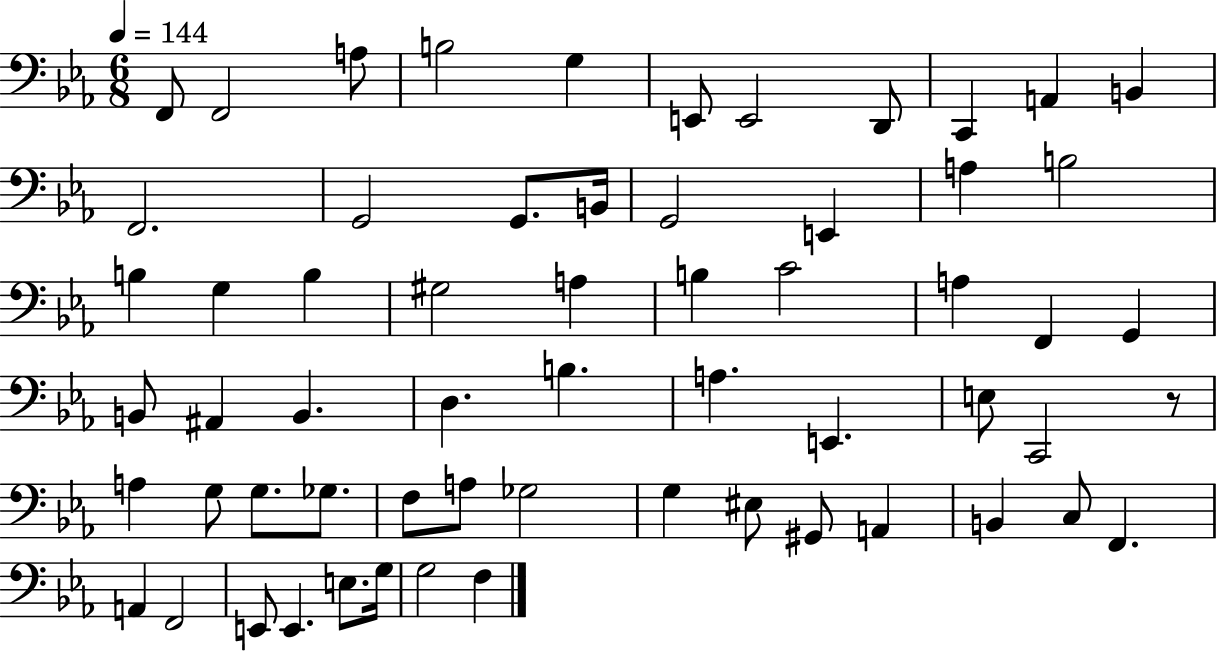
X:1
T:
M:6/8
L:1/8
Q:1/4=144
K:Eb clef=bass
F,, F,,4 =A, | =B,4 G,2 | =E,, =E,,4 D,, | C,,2 =A,,2 =B,,2 |
F,,6 | G,,4 G,,3/2 =B,,/2 | G,,4 =E,,2 | =A,2 =B,4 |
=B,2 G,2 =B,2 | ^G,4 =A,2 | =B,2 C4 | =A,2 F,,2 G,,2 |
=B,, ^A,,2 =B,,3 | D,3 =B,3 | =A,3 =E,,3 | =E, C,,4 z |
=A,2 G, G,3/2 _G,3/2 | F, =A, _G,4 | G,2 ^E, ^G,, =A,,2 | =B,,2 C, F,,3 |
=A,,2 F,,4 | =E,, =E,,3 =E,3/2 G,/2 | G,4 F,2 |]